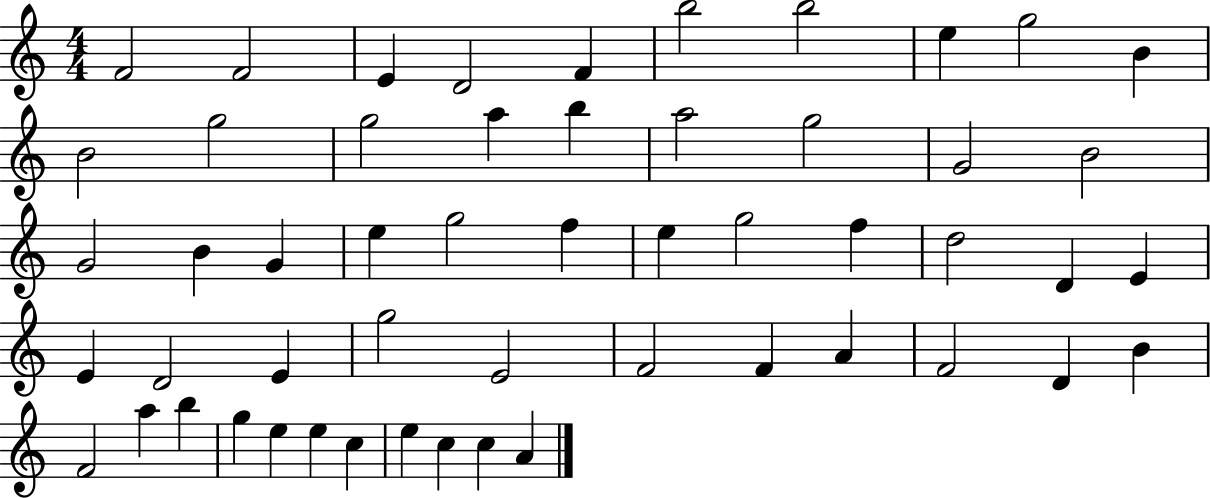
F4/h F4/h E4/q D4/h F4/q B5/h B5/h E5/q G5/h B4/q B4/h G5/h G5/h A5/q B5/q A5/h G5/h G4/h B4/h G4/h B4/q G4/q E5/q G5/h F5/q E5/q G5/h F5/q D5/h D4/q E4/q E4/q D4/h E4/q G5/h E4/h F4/h F4/q A4/q F4/h D4/q B4/q F4/h A5/q B5/q G5/q E5/q E5/q C5/q E5/q C5/q C5/q A4/q